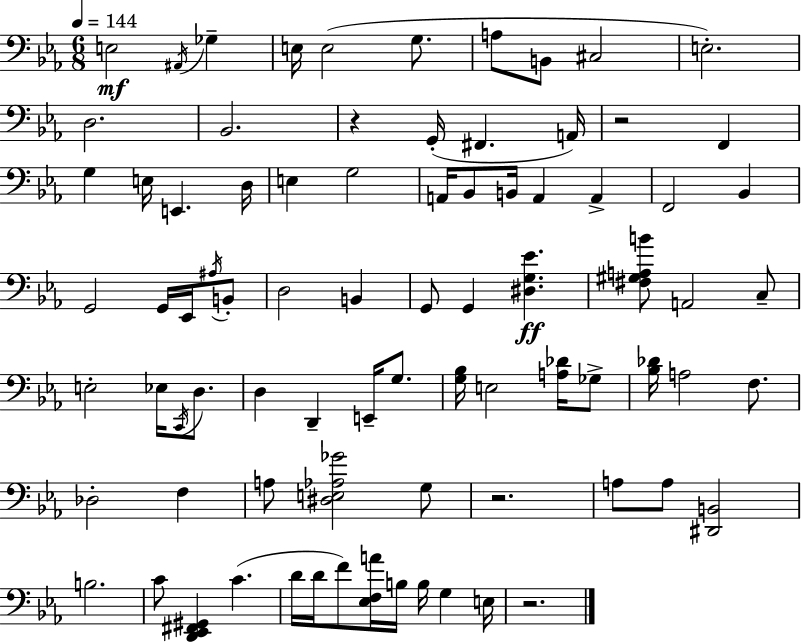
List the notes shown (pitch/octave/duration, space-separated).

E3/h {A#2/s} Gb3/q E3/s E3/h G3/e. A3/e B2/e C#3/h E3/h. D3/h. Bb2/h. R/q G2/s F#2/q. A2/s R/h F2/q G3/q E3/s E2/q. D3/s E3/q G3/h A2/s Bb2/e B2/s A2/q A2/q F2/h Bb2/q G2/h G2/s Eb2/s {A#3/s} B2/e D3/h B2/q G2/e G2/q [D#3,G3,Eb4]/q. [F#3,G#3,A3,B4]/e A2/h C3/e E3/h Eb3/s {C2/s} D3/e. D3/q D2/q E2/s G3/e. [G3,Bb3]/s E3/h [A3,Db4]/s Gb3/e [Bb3,Db4]/s A3/h F3/e. Db3/h F3/q A3/e [D#3,E3,Ab3,Gb4]/h G3/e R/h. A3/e A3/e [D#2,B2]/h B3/h. C4/e [D2,Eb2,F#2,G#2]/q C4/q. D4/s D4/s F4/e [Eb3,F3,A4]/s B3/s B3/s G3/q E3/s R/h.